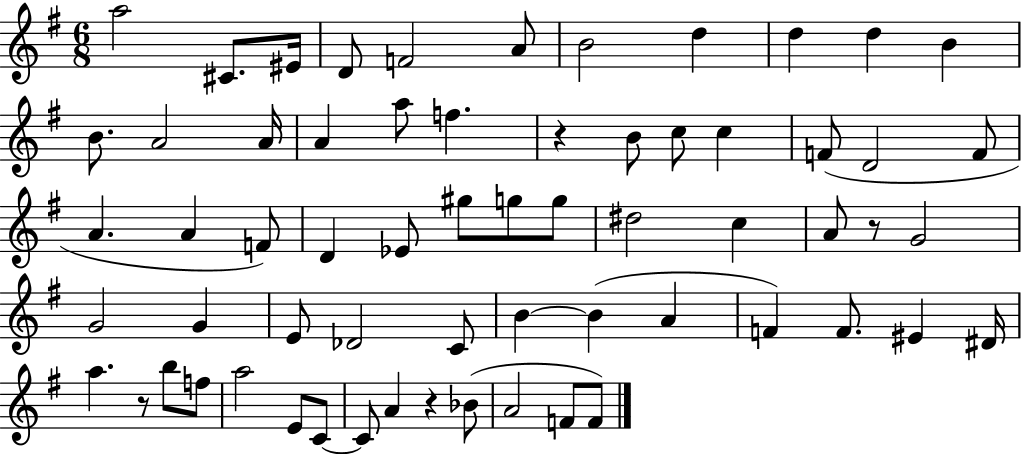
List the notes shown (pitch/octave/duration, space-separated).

A5/h C#4/e. E#4/s D4/e F4/h A4/e B4/h D5/q D5/q D5/q B4/q B4/e. A4/h A4/s A4/q A5/e F5/q. R/q B4/e C5/e C5/q F4/e D4/h F4/e A4/q. A4/q F4/e D4/q Eb4/e G#5/e G5/e G5/e D#5/h C5/q A4/e R/e G4/h G4/h G4/q E4/e Db4/h C4/e B4/q B4/q A4/q F4/q F4/e. E#4/q D#4/s A5/q. R/e B5/e F5/e A5/h E4/e C4/e C4/e A4/q R/q Bb4/e A4/h F4/e F4/e